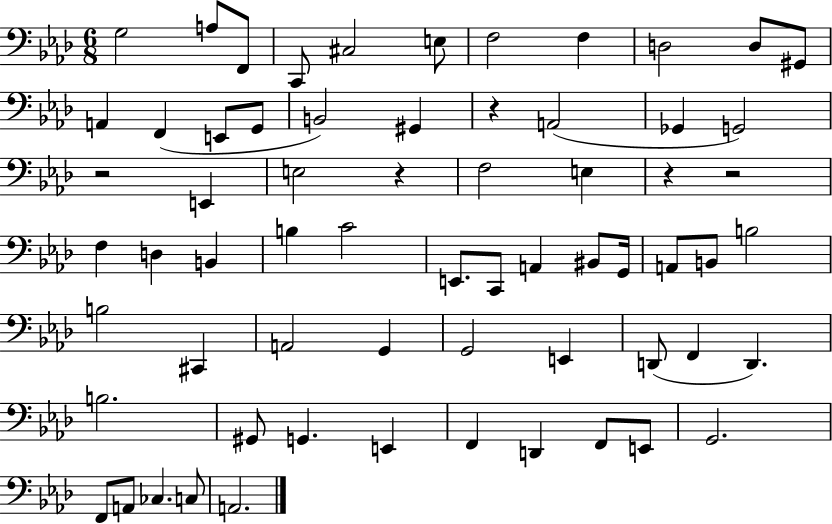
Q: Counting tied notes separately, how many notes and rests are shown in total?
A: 65